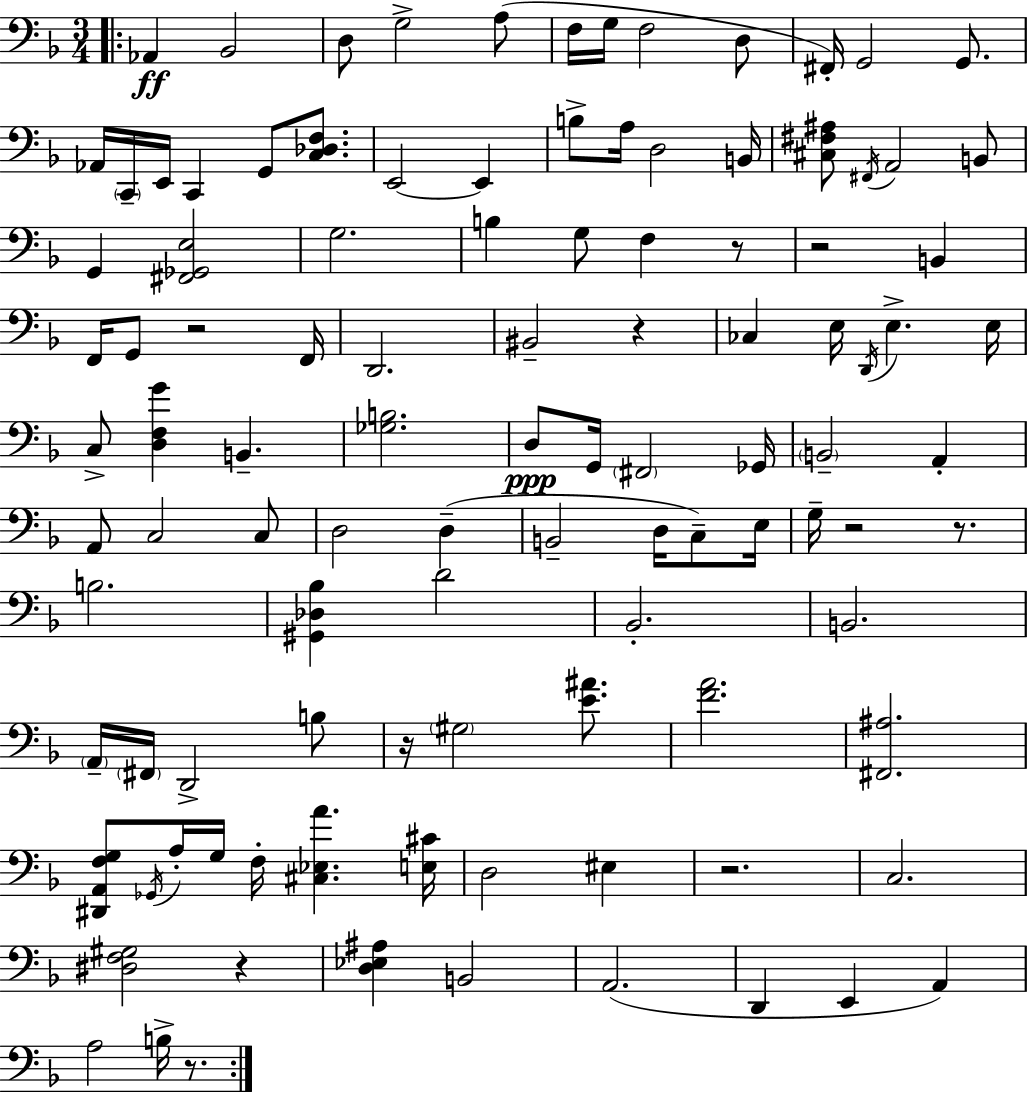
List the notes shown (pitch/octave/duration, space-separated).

Ab2/q Bb2/h D3/e G3/h A3/e F3/s G3/s F3/h D3/e F#2/s G2/h G2/e. Ab2/s C2/s E2/s C2/q G2/e [C3,Db3,F3]/e. E2/h E2/q B3/e A3/s D3/h B2/s [C#3,F#3,A#3]/e {F#2/s} A2/h B2/e G2/q [F#2,Gb2,E3]/h G3/h. B3/q G3/e F3/q R/e R/h B2/q F2/s G2/e R/h F2/s D2/h. B#2/h R/q Cb3/q E3/s {D2/s} E3/q. E3/s C3/e [D3,F3,G4]/q B2/q. [Gb3,B3]/h. D3/e G2/s F#2/h Gb2/s B2/h A2/q A2/e C3/h C3/e D3/h D3/q B2/h D3/s C3/e E3/s G3/s R/h R/e. B3/h. [G#2,Db3,Bb3]/q D4/h Bb2/h. B2/h. A2/s F#2/s D2/h B3/e R/s G#3/h [E4,A#4]/e. [F4,A4]/h. [F#2,A#3]/h. [D#2,A2,F3,G3]/e {Gb2/s} A3/s G3/s F3/s [C#3,Eb3,A4]/q. [E3,C#4]/s D3/h E#3/q R/h. C3/h. [D#3,F3,G#3]/h R/q [D3,Eb3,A#3]/q B2/h A2/h. D2/q E2/q A2/q A3/h B3/s R/e.